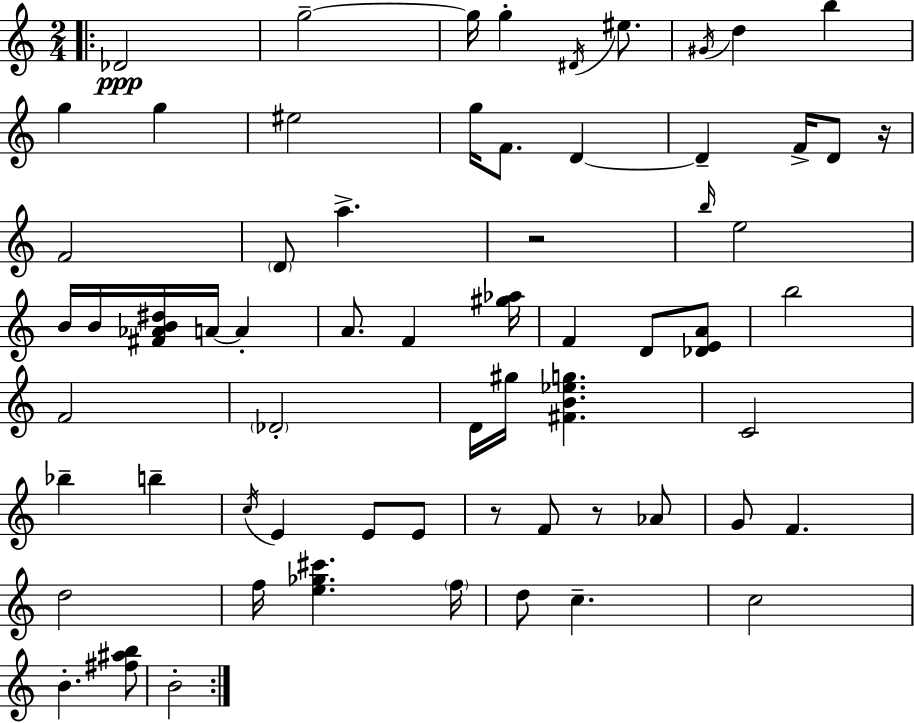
Db4/h G5/h G5/s G5/q {D#4/s} E#5/e. {G#4/s} D5/q B5/q G5/q G5/q E#5/h G5/s F4/e. D4/q D4/q F4/s D4/e R/s F4/h D4/e A5/q. R/h {B5/s} E5/h B4/s B4/s [F#4,Ab4,B4,D#5]/s A4/s A4/q A4/e. F4/q [G#5,Ab5]/s F4/q D4/e [Db4,E4,A4]/e B5/h F4/h Db4/h D4/s G#5/s [F#4,B4,Eb5,G5]/q. C4/h Bb5/q B5/q {C5/s} E4/q E4/e E4/e R/e F4/e R/e Ab4/e G4/e F4/q. D5/h F5/s [E5,Gb5,C#6]/q. F5/s D5/e C5/q. C5/h B4/q. [F#5,A#5,B5]/e B4/h